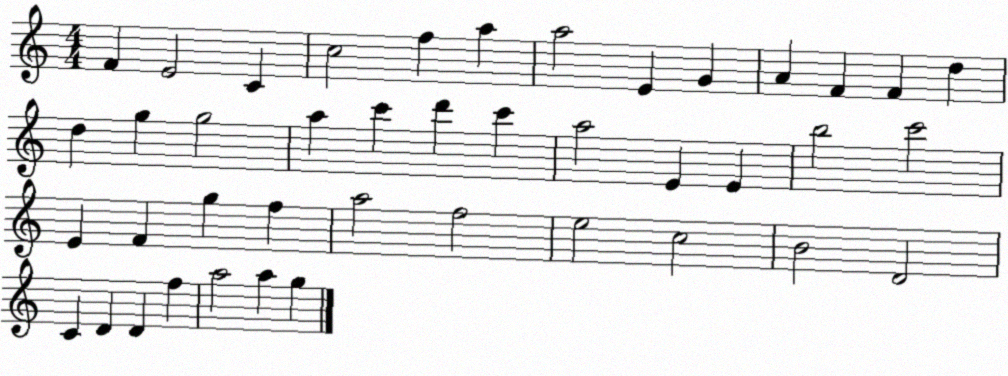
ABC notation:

X:1
T:
M:4/4
L:1/8
K:C
F2 E4 C2 | c4 f2 a2 | a4 E2 G2 | A2 F2 F2 d2 |
d2 g2 g4 | a2 c'2 d'2 c'2 | a4 E2 E2 | b4 c'4 |
E2 F2 g2 f2 | a4 f4 | e4 c4 | B4 D4 |
C2 D2 D2 f2 | a4 a2 g2 |]